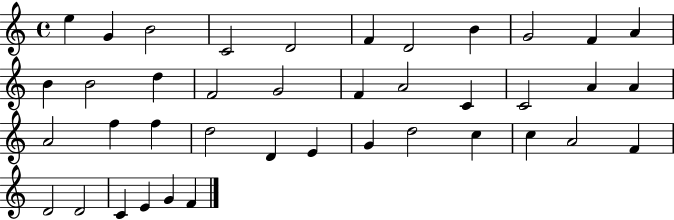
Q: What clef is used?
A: treble